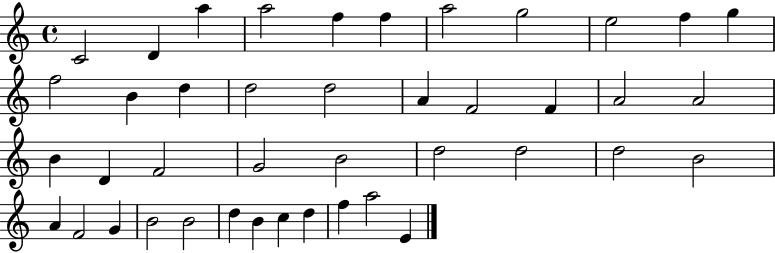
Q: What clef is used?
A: treble